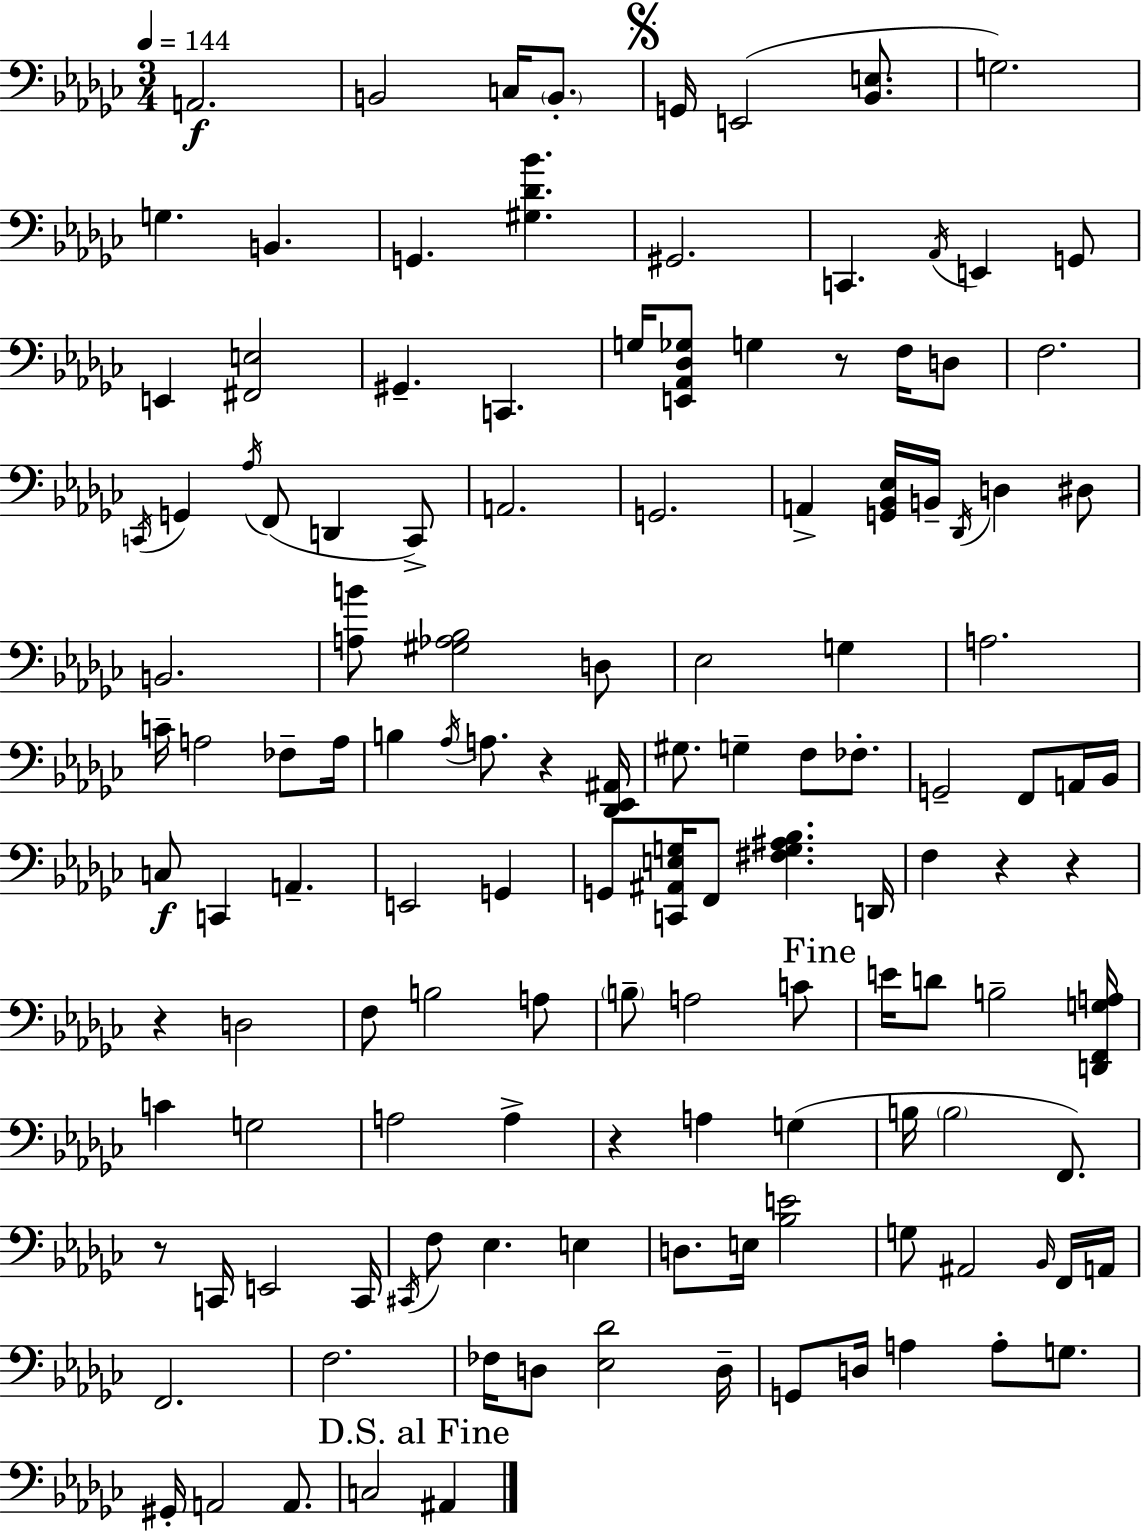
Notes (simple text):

A2/h. B2/h C3/s B2/e. G2/s E2/h [Bb2,E3]/e. G3/h. G3/q. B2/q. G2/q. [G#3,Db4,Bb4]/q. G#2/h. C2/q. {Ab2/s} E2/q G2/e E2/q [F#2,E3]/h G#2/q. C2/q. G3/s [E2,Ab2,Db3,Gb3]/e G3/q R/e F3/s D3/e F3/h. {C2/s} G2/q {Ab3/s} F2/e D2/q C2/e A2/h. G2/h. A2/q [G2,Bb2,Eb3]/s B2/s {Db2/s} D3/q D#3/e B2/h. [A3,B4]/e [G#3,Ab3,Bb3]/h D3/e Eb3/h G3/q A3/h. C4/s A3/h Fb3/e A3/s B3/q {Ab3/s} A3/e. R/q [Db2,Eb2,A#2]/s G#3/e. G3/q F3/e Fb3/e. G2/h F2/e A2/s Bb2/s C3/e C2/q A2/q. E2/h G2/q G2/e [C2,A#2,E3,G3]/s F2/e [F#3,G3,A#3,Bb3]/q. D2/s F3/q R/q R/q R/q D3/h F3/e B3/h A3/e B3/e A3/h C4/e E4/s D4/e B3/h [D2,F2,G3,A3]/s C4/q G3/h A3/h A3/q R/q A3/q G3/q B3/s B3/h F2/e. R/e C2/s E2/h C2/s {C#2/s} F3/e Eb3/q. E3/q D3/e. E3/s [Bb3,E4]/h G3/e A#2/h {Bb2/s} F2/s A2/s F2/h. F3/h. Fb3/s D3/e [Eb3,Db4]/h D3/s G2/e D3/s A3/q A3/e G3/e. G#2/s A2/h A2/e. C3/h A#2/q